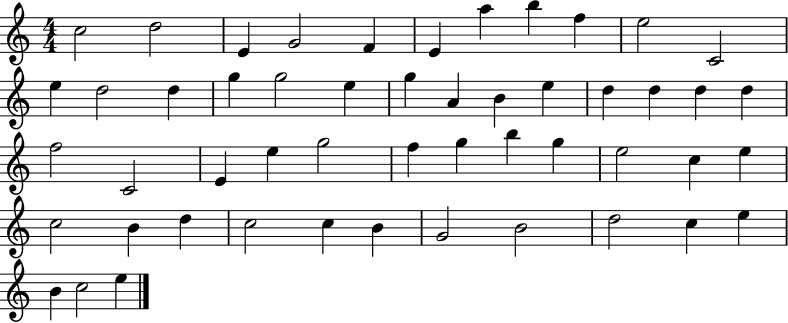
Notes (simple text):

C5/h D5/h E4/q G4/h F4/q E4/q A5/q B5/q F5/q E5/h C4/h E5/q D5/h D5/q G5/q G5/h E5/q G5/q A4/q B4/q E5/q D5/q D5/q D5/q D5/q F5/h C4/h E4/q E5/q G5/h F5/q G5/q B5/q G5/q E5/h C5/q E5/q C5/h B4/q D5/q C5/h C5/q B4/q G4/h B4/h D5/h C5/q E5/q B4/q C5/h E5/q